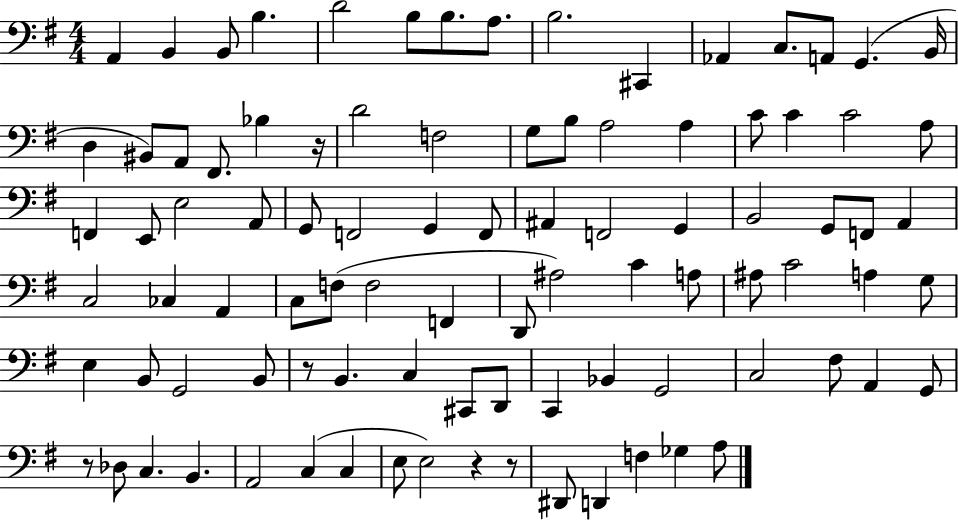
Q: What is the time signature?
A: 4/4